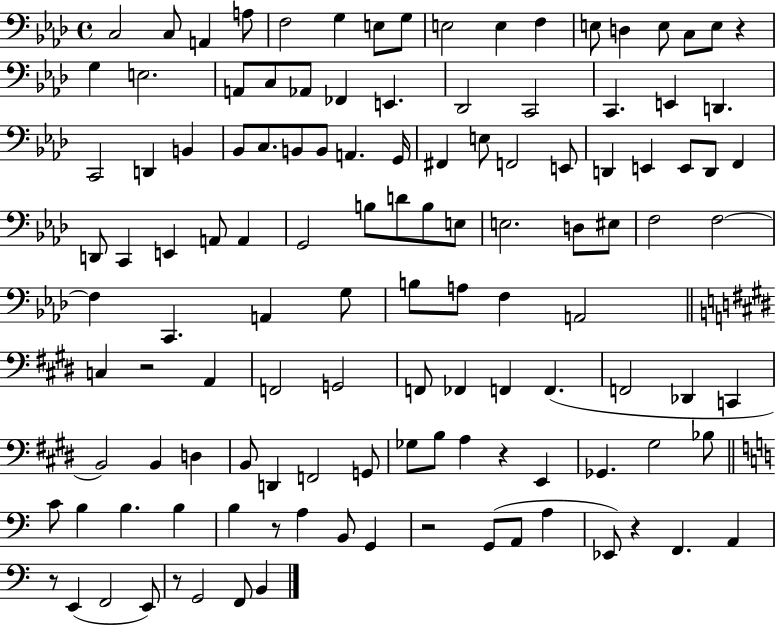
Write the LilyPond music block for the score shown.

{
  \clef bass
  \time 4/4
  \defaultTimeSignature
  \key aes \major
  c2 c8 a,4 a8 | f2 g4 e8 g8 | e2 e4 f4 | e8 d4 e8 c8 e8 r4 | \break g4 e2. | a,8 c8 aes,8 fes,4 e,4. | des,2 c,2 | c,4. e,4 d,4. | \break c,2 d,4 b,4 | bes,8 c8. b,8 b,8 a,4. g,16 | fis,4 e8 f,2 e,8 | d,4 e,4 e,8 d,8 f,4 | \break d,8 c,4 e,4 a,8 a,4 | g,2 b8 d'8 b8 e8 | e2. d8 eis8 | f2 f2~ | \break f4 c,4. a,4 g8 | b8 a8 f4 a,2 | \bar "||" \break \key e \major c4 r2 a,4 | f,2 g,2 | f,8 fes,4 f,4 f,4.( | f,2 des,4 c,4 | \break b,2) b,4 d4 | b,8 d,4 f,2 g,8 | ges8 b8 a4 r4 e,4 | ges,4. gis2 bes8 | \break \bar "||" \break \key a \minor c'8 b4 b4. b4 | b4 r8 a4 b,8 g,4 | r2 g,8( a,8 a4 | ees,8) r4 f,4. a,4 | \break r8 e,4( f,2 e,8) | r8 g,2 f,8 b,4 | \bar "|."
}